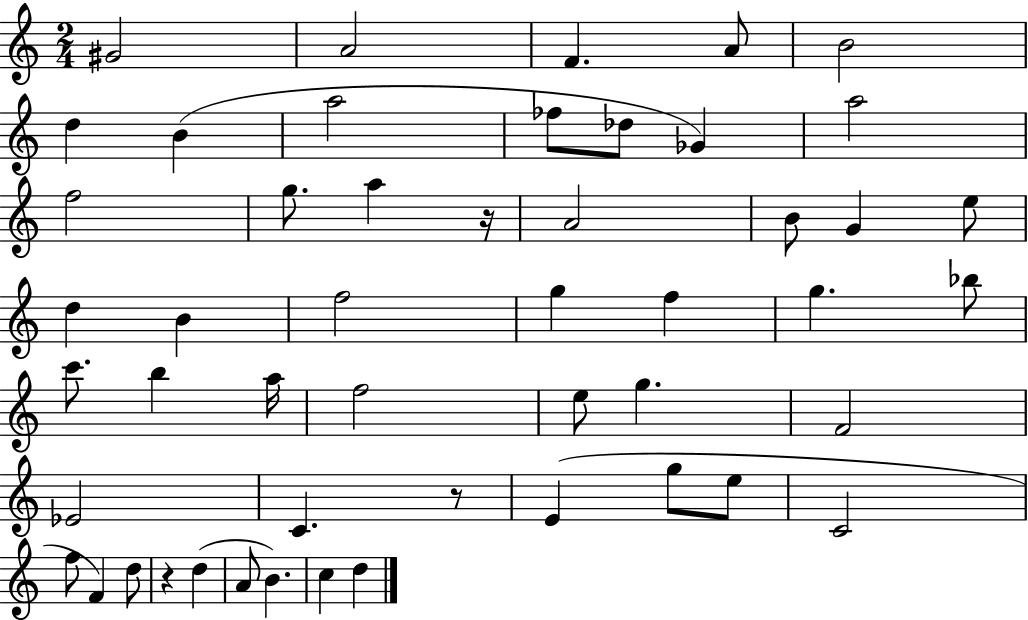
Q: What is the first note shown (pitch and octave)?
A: G#4